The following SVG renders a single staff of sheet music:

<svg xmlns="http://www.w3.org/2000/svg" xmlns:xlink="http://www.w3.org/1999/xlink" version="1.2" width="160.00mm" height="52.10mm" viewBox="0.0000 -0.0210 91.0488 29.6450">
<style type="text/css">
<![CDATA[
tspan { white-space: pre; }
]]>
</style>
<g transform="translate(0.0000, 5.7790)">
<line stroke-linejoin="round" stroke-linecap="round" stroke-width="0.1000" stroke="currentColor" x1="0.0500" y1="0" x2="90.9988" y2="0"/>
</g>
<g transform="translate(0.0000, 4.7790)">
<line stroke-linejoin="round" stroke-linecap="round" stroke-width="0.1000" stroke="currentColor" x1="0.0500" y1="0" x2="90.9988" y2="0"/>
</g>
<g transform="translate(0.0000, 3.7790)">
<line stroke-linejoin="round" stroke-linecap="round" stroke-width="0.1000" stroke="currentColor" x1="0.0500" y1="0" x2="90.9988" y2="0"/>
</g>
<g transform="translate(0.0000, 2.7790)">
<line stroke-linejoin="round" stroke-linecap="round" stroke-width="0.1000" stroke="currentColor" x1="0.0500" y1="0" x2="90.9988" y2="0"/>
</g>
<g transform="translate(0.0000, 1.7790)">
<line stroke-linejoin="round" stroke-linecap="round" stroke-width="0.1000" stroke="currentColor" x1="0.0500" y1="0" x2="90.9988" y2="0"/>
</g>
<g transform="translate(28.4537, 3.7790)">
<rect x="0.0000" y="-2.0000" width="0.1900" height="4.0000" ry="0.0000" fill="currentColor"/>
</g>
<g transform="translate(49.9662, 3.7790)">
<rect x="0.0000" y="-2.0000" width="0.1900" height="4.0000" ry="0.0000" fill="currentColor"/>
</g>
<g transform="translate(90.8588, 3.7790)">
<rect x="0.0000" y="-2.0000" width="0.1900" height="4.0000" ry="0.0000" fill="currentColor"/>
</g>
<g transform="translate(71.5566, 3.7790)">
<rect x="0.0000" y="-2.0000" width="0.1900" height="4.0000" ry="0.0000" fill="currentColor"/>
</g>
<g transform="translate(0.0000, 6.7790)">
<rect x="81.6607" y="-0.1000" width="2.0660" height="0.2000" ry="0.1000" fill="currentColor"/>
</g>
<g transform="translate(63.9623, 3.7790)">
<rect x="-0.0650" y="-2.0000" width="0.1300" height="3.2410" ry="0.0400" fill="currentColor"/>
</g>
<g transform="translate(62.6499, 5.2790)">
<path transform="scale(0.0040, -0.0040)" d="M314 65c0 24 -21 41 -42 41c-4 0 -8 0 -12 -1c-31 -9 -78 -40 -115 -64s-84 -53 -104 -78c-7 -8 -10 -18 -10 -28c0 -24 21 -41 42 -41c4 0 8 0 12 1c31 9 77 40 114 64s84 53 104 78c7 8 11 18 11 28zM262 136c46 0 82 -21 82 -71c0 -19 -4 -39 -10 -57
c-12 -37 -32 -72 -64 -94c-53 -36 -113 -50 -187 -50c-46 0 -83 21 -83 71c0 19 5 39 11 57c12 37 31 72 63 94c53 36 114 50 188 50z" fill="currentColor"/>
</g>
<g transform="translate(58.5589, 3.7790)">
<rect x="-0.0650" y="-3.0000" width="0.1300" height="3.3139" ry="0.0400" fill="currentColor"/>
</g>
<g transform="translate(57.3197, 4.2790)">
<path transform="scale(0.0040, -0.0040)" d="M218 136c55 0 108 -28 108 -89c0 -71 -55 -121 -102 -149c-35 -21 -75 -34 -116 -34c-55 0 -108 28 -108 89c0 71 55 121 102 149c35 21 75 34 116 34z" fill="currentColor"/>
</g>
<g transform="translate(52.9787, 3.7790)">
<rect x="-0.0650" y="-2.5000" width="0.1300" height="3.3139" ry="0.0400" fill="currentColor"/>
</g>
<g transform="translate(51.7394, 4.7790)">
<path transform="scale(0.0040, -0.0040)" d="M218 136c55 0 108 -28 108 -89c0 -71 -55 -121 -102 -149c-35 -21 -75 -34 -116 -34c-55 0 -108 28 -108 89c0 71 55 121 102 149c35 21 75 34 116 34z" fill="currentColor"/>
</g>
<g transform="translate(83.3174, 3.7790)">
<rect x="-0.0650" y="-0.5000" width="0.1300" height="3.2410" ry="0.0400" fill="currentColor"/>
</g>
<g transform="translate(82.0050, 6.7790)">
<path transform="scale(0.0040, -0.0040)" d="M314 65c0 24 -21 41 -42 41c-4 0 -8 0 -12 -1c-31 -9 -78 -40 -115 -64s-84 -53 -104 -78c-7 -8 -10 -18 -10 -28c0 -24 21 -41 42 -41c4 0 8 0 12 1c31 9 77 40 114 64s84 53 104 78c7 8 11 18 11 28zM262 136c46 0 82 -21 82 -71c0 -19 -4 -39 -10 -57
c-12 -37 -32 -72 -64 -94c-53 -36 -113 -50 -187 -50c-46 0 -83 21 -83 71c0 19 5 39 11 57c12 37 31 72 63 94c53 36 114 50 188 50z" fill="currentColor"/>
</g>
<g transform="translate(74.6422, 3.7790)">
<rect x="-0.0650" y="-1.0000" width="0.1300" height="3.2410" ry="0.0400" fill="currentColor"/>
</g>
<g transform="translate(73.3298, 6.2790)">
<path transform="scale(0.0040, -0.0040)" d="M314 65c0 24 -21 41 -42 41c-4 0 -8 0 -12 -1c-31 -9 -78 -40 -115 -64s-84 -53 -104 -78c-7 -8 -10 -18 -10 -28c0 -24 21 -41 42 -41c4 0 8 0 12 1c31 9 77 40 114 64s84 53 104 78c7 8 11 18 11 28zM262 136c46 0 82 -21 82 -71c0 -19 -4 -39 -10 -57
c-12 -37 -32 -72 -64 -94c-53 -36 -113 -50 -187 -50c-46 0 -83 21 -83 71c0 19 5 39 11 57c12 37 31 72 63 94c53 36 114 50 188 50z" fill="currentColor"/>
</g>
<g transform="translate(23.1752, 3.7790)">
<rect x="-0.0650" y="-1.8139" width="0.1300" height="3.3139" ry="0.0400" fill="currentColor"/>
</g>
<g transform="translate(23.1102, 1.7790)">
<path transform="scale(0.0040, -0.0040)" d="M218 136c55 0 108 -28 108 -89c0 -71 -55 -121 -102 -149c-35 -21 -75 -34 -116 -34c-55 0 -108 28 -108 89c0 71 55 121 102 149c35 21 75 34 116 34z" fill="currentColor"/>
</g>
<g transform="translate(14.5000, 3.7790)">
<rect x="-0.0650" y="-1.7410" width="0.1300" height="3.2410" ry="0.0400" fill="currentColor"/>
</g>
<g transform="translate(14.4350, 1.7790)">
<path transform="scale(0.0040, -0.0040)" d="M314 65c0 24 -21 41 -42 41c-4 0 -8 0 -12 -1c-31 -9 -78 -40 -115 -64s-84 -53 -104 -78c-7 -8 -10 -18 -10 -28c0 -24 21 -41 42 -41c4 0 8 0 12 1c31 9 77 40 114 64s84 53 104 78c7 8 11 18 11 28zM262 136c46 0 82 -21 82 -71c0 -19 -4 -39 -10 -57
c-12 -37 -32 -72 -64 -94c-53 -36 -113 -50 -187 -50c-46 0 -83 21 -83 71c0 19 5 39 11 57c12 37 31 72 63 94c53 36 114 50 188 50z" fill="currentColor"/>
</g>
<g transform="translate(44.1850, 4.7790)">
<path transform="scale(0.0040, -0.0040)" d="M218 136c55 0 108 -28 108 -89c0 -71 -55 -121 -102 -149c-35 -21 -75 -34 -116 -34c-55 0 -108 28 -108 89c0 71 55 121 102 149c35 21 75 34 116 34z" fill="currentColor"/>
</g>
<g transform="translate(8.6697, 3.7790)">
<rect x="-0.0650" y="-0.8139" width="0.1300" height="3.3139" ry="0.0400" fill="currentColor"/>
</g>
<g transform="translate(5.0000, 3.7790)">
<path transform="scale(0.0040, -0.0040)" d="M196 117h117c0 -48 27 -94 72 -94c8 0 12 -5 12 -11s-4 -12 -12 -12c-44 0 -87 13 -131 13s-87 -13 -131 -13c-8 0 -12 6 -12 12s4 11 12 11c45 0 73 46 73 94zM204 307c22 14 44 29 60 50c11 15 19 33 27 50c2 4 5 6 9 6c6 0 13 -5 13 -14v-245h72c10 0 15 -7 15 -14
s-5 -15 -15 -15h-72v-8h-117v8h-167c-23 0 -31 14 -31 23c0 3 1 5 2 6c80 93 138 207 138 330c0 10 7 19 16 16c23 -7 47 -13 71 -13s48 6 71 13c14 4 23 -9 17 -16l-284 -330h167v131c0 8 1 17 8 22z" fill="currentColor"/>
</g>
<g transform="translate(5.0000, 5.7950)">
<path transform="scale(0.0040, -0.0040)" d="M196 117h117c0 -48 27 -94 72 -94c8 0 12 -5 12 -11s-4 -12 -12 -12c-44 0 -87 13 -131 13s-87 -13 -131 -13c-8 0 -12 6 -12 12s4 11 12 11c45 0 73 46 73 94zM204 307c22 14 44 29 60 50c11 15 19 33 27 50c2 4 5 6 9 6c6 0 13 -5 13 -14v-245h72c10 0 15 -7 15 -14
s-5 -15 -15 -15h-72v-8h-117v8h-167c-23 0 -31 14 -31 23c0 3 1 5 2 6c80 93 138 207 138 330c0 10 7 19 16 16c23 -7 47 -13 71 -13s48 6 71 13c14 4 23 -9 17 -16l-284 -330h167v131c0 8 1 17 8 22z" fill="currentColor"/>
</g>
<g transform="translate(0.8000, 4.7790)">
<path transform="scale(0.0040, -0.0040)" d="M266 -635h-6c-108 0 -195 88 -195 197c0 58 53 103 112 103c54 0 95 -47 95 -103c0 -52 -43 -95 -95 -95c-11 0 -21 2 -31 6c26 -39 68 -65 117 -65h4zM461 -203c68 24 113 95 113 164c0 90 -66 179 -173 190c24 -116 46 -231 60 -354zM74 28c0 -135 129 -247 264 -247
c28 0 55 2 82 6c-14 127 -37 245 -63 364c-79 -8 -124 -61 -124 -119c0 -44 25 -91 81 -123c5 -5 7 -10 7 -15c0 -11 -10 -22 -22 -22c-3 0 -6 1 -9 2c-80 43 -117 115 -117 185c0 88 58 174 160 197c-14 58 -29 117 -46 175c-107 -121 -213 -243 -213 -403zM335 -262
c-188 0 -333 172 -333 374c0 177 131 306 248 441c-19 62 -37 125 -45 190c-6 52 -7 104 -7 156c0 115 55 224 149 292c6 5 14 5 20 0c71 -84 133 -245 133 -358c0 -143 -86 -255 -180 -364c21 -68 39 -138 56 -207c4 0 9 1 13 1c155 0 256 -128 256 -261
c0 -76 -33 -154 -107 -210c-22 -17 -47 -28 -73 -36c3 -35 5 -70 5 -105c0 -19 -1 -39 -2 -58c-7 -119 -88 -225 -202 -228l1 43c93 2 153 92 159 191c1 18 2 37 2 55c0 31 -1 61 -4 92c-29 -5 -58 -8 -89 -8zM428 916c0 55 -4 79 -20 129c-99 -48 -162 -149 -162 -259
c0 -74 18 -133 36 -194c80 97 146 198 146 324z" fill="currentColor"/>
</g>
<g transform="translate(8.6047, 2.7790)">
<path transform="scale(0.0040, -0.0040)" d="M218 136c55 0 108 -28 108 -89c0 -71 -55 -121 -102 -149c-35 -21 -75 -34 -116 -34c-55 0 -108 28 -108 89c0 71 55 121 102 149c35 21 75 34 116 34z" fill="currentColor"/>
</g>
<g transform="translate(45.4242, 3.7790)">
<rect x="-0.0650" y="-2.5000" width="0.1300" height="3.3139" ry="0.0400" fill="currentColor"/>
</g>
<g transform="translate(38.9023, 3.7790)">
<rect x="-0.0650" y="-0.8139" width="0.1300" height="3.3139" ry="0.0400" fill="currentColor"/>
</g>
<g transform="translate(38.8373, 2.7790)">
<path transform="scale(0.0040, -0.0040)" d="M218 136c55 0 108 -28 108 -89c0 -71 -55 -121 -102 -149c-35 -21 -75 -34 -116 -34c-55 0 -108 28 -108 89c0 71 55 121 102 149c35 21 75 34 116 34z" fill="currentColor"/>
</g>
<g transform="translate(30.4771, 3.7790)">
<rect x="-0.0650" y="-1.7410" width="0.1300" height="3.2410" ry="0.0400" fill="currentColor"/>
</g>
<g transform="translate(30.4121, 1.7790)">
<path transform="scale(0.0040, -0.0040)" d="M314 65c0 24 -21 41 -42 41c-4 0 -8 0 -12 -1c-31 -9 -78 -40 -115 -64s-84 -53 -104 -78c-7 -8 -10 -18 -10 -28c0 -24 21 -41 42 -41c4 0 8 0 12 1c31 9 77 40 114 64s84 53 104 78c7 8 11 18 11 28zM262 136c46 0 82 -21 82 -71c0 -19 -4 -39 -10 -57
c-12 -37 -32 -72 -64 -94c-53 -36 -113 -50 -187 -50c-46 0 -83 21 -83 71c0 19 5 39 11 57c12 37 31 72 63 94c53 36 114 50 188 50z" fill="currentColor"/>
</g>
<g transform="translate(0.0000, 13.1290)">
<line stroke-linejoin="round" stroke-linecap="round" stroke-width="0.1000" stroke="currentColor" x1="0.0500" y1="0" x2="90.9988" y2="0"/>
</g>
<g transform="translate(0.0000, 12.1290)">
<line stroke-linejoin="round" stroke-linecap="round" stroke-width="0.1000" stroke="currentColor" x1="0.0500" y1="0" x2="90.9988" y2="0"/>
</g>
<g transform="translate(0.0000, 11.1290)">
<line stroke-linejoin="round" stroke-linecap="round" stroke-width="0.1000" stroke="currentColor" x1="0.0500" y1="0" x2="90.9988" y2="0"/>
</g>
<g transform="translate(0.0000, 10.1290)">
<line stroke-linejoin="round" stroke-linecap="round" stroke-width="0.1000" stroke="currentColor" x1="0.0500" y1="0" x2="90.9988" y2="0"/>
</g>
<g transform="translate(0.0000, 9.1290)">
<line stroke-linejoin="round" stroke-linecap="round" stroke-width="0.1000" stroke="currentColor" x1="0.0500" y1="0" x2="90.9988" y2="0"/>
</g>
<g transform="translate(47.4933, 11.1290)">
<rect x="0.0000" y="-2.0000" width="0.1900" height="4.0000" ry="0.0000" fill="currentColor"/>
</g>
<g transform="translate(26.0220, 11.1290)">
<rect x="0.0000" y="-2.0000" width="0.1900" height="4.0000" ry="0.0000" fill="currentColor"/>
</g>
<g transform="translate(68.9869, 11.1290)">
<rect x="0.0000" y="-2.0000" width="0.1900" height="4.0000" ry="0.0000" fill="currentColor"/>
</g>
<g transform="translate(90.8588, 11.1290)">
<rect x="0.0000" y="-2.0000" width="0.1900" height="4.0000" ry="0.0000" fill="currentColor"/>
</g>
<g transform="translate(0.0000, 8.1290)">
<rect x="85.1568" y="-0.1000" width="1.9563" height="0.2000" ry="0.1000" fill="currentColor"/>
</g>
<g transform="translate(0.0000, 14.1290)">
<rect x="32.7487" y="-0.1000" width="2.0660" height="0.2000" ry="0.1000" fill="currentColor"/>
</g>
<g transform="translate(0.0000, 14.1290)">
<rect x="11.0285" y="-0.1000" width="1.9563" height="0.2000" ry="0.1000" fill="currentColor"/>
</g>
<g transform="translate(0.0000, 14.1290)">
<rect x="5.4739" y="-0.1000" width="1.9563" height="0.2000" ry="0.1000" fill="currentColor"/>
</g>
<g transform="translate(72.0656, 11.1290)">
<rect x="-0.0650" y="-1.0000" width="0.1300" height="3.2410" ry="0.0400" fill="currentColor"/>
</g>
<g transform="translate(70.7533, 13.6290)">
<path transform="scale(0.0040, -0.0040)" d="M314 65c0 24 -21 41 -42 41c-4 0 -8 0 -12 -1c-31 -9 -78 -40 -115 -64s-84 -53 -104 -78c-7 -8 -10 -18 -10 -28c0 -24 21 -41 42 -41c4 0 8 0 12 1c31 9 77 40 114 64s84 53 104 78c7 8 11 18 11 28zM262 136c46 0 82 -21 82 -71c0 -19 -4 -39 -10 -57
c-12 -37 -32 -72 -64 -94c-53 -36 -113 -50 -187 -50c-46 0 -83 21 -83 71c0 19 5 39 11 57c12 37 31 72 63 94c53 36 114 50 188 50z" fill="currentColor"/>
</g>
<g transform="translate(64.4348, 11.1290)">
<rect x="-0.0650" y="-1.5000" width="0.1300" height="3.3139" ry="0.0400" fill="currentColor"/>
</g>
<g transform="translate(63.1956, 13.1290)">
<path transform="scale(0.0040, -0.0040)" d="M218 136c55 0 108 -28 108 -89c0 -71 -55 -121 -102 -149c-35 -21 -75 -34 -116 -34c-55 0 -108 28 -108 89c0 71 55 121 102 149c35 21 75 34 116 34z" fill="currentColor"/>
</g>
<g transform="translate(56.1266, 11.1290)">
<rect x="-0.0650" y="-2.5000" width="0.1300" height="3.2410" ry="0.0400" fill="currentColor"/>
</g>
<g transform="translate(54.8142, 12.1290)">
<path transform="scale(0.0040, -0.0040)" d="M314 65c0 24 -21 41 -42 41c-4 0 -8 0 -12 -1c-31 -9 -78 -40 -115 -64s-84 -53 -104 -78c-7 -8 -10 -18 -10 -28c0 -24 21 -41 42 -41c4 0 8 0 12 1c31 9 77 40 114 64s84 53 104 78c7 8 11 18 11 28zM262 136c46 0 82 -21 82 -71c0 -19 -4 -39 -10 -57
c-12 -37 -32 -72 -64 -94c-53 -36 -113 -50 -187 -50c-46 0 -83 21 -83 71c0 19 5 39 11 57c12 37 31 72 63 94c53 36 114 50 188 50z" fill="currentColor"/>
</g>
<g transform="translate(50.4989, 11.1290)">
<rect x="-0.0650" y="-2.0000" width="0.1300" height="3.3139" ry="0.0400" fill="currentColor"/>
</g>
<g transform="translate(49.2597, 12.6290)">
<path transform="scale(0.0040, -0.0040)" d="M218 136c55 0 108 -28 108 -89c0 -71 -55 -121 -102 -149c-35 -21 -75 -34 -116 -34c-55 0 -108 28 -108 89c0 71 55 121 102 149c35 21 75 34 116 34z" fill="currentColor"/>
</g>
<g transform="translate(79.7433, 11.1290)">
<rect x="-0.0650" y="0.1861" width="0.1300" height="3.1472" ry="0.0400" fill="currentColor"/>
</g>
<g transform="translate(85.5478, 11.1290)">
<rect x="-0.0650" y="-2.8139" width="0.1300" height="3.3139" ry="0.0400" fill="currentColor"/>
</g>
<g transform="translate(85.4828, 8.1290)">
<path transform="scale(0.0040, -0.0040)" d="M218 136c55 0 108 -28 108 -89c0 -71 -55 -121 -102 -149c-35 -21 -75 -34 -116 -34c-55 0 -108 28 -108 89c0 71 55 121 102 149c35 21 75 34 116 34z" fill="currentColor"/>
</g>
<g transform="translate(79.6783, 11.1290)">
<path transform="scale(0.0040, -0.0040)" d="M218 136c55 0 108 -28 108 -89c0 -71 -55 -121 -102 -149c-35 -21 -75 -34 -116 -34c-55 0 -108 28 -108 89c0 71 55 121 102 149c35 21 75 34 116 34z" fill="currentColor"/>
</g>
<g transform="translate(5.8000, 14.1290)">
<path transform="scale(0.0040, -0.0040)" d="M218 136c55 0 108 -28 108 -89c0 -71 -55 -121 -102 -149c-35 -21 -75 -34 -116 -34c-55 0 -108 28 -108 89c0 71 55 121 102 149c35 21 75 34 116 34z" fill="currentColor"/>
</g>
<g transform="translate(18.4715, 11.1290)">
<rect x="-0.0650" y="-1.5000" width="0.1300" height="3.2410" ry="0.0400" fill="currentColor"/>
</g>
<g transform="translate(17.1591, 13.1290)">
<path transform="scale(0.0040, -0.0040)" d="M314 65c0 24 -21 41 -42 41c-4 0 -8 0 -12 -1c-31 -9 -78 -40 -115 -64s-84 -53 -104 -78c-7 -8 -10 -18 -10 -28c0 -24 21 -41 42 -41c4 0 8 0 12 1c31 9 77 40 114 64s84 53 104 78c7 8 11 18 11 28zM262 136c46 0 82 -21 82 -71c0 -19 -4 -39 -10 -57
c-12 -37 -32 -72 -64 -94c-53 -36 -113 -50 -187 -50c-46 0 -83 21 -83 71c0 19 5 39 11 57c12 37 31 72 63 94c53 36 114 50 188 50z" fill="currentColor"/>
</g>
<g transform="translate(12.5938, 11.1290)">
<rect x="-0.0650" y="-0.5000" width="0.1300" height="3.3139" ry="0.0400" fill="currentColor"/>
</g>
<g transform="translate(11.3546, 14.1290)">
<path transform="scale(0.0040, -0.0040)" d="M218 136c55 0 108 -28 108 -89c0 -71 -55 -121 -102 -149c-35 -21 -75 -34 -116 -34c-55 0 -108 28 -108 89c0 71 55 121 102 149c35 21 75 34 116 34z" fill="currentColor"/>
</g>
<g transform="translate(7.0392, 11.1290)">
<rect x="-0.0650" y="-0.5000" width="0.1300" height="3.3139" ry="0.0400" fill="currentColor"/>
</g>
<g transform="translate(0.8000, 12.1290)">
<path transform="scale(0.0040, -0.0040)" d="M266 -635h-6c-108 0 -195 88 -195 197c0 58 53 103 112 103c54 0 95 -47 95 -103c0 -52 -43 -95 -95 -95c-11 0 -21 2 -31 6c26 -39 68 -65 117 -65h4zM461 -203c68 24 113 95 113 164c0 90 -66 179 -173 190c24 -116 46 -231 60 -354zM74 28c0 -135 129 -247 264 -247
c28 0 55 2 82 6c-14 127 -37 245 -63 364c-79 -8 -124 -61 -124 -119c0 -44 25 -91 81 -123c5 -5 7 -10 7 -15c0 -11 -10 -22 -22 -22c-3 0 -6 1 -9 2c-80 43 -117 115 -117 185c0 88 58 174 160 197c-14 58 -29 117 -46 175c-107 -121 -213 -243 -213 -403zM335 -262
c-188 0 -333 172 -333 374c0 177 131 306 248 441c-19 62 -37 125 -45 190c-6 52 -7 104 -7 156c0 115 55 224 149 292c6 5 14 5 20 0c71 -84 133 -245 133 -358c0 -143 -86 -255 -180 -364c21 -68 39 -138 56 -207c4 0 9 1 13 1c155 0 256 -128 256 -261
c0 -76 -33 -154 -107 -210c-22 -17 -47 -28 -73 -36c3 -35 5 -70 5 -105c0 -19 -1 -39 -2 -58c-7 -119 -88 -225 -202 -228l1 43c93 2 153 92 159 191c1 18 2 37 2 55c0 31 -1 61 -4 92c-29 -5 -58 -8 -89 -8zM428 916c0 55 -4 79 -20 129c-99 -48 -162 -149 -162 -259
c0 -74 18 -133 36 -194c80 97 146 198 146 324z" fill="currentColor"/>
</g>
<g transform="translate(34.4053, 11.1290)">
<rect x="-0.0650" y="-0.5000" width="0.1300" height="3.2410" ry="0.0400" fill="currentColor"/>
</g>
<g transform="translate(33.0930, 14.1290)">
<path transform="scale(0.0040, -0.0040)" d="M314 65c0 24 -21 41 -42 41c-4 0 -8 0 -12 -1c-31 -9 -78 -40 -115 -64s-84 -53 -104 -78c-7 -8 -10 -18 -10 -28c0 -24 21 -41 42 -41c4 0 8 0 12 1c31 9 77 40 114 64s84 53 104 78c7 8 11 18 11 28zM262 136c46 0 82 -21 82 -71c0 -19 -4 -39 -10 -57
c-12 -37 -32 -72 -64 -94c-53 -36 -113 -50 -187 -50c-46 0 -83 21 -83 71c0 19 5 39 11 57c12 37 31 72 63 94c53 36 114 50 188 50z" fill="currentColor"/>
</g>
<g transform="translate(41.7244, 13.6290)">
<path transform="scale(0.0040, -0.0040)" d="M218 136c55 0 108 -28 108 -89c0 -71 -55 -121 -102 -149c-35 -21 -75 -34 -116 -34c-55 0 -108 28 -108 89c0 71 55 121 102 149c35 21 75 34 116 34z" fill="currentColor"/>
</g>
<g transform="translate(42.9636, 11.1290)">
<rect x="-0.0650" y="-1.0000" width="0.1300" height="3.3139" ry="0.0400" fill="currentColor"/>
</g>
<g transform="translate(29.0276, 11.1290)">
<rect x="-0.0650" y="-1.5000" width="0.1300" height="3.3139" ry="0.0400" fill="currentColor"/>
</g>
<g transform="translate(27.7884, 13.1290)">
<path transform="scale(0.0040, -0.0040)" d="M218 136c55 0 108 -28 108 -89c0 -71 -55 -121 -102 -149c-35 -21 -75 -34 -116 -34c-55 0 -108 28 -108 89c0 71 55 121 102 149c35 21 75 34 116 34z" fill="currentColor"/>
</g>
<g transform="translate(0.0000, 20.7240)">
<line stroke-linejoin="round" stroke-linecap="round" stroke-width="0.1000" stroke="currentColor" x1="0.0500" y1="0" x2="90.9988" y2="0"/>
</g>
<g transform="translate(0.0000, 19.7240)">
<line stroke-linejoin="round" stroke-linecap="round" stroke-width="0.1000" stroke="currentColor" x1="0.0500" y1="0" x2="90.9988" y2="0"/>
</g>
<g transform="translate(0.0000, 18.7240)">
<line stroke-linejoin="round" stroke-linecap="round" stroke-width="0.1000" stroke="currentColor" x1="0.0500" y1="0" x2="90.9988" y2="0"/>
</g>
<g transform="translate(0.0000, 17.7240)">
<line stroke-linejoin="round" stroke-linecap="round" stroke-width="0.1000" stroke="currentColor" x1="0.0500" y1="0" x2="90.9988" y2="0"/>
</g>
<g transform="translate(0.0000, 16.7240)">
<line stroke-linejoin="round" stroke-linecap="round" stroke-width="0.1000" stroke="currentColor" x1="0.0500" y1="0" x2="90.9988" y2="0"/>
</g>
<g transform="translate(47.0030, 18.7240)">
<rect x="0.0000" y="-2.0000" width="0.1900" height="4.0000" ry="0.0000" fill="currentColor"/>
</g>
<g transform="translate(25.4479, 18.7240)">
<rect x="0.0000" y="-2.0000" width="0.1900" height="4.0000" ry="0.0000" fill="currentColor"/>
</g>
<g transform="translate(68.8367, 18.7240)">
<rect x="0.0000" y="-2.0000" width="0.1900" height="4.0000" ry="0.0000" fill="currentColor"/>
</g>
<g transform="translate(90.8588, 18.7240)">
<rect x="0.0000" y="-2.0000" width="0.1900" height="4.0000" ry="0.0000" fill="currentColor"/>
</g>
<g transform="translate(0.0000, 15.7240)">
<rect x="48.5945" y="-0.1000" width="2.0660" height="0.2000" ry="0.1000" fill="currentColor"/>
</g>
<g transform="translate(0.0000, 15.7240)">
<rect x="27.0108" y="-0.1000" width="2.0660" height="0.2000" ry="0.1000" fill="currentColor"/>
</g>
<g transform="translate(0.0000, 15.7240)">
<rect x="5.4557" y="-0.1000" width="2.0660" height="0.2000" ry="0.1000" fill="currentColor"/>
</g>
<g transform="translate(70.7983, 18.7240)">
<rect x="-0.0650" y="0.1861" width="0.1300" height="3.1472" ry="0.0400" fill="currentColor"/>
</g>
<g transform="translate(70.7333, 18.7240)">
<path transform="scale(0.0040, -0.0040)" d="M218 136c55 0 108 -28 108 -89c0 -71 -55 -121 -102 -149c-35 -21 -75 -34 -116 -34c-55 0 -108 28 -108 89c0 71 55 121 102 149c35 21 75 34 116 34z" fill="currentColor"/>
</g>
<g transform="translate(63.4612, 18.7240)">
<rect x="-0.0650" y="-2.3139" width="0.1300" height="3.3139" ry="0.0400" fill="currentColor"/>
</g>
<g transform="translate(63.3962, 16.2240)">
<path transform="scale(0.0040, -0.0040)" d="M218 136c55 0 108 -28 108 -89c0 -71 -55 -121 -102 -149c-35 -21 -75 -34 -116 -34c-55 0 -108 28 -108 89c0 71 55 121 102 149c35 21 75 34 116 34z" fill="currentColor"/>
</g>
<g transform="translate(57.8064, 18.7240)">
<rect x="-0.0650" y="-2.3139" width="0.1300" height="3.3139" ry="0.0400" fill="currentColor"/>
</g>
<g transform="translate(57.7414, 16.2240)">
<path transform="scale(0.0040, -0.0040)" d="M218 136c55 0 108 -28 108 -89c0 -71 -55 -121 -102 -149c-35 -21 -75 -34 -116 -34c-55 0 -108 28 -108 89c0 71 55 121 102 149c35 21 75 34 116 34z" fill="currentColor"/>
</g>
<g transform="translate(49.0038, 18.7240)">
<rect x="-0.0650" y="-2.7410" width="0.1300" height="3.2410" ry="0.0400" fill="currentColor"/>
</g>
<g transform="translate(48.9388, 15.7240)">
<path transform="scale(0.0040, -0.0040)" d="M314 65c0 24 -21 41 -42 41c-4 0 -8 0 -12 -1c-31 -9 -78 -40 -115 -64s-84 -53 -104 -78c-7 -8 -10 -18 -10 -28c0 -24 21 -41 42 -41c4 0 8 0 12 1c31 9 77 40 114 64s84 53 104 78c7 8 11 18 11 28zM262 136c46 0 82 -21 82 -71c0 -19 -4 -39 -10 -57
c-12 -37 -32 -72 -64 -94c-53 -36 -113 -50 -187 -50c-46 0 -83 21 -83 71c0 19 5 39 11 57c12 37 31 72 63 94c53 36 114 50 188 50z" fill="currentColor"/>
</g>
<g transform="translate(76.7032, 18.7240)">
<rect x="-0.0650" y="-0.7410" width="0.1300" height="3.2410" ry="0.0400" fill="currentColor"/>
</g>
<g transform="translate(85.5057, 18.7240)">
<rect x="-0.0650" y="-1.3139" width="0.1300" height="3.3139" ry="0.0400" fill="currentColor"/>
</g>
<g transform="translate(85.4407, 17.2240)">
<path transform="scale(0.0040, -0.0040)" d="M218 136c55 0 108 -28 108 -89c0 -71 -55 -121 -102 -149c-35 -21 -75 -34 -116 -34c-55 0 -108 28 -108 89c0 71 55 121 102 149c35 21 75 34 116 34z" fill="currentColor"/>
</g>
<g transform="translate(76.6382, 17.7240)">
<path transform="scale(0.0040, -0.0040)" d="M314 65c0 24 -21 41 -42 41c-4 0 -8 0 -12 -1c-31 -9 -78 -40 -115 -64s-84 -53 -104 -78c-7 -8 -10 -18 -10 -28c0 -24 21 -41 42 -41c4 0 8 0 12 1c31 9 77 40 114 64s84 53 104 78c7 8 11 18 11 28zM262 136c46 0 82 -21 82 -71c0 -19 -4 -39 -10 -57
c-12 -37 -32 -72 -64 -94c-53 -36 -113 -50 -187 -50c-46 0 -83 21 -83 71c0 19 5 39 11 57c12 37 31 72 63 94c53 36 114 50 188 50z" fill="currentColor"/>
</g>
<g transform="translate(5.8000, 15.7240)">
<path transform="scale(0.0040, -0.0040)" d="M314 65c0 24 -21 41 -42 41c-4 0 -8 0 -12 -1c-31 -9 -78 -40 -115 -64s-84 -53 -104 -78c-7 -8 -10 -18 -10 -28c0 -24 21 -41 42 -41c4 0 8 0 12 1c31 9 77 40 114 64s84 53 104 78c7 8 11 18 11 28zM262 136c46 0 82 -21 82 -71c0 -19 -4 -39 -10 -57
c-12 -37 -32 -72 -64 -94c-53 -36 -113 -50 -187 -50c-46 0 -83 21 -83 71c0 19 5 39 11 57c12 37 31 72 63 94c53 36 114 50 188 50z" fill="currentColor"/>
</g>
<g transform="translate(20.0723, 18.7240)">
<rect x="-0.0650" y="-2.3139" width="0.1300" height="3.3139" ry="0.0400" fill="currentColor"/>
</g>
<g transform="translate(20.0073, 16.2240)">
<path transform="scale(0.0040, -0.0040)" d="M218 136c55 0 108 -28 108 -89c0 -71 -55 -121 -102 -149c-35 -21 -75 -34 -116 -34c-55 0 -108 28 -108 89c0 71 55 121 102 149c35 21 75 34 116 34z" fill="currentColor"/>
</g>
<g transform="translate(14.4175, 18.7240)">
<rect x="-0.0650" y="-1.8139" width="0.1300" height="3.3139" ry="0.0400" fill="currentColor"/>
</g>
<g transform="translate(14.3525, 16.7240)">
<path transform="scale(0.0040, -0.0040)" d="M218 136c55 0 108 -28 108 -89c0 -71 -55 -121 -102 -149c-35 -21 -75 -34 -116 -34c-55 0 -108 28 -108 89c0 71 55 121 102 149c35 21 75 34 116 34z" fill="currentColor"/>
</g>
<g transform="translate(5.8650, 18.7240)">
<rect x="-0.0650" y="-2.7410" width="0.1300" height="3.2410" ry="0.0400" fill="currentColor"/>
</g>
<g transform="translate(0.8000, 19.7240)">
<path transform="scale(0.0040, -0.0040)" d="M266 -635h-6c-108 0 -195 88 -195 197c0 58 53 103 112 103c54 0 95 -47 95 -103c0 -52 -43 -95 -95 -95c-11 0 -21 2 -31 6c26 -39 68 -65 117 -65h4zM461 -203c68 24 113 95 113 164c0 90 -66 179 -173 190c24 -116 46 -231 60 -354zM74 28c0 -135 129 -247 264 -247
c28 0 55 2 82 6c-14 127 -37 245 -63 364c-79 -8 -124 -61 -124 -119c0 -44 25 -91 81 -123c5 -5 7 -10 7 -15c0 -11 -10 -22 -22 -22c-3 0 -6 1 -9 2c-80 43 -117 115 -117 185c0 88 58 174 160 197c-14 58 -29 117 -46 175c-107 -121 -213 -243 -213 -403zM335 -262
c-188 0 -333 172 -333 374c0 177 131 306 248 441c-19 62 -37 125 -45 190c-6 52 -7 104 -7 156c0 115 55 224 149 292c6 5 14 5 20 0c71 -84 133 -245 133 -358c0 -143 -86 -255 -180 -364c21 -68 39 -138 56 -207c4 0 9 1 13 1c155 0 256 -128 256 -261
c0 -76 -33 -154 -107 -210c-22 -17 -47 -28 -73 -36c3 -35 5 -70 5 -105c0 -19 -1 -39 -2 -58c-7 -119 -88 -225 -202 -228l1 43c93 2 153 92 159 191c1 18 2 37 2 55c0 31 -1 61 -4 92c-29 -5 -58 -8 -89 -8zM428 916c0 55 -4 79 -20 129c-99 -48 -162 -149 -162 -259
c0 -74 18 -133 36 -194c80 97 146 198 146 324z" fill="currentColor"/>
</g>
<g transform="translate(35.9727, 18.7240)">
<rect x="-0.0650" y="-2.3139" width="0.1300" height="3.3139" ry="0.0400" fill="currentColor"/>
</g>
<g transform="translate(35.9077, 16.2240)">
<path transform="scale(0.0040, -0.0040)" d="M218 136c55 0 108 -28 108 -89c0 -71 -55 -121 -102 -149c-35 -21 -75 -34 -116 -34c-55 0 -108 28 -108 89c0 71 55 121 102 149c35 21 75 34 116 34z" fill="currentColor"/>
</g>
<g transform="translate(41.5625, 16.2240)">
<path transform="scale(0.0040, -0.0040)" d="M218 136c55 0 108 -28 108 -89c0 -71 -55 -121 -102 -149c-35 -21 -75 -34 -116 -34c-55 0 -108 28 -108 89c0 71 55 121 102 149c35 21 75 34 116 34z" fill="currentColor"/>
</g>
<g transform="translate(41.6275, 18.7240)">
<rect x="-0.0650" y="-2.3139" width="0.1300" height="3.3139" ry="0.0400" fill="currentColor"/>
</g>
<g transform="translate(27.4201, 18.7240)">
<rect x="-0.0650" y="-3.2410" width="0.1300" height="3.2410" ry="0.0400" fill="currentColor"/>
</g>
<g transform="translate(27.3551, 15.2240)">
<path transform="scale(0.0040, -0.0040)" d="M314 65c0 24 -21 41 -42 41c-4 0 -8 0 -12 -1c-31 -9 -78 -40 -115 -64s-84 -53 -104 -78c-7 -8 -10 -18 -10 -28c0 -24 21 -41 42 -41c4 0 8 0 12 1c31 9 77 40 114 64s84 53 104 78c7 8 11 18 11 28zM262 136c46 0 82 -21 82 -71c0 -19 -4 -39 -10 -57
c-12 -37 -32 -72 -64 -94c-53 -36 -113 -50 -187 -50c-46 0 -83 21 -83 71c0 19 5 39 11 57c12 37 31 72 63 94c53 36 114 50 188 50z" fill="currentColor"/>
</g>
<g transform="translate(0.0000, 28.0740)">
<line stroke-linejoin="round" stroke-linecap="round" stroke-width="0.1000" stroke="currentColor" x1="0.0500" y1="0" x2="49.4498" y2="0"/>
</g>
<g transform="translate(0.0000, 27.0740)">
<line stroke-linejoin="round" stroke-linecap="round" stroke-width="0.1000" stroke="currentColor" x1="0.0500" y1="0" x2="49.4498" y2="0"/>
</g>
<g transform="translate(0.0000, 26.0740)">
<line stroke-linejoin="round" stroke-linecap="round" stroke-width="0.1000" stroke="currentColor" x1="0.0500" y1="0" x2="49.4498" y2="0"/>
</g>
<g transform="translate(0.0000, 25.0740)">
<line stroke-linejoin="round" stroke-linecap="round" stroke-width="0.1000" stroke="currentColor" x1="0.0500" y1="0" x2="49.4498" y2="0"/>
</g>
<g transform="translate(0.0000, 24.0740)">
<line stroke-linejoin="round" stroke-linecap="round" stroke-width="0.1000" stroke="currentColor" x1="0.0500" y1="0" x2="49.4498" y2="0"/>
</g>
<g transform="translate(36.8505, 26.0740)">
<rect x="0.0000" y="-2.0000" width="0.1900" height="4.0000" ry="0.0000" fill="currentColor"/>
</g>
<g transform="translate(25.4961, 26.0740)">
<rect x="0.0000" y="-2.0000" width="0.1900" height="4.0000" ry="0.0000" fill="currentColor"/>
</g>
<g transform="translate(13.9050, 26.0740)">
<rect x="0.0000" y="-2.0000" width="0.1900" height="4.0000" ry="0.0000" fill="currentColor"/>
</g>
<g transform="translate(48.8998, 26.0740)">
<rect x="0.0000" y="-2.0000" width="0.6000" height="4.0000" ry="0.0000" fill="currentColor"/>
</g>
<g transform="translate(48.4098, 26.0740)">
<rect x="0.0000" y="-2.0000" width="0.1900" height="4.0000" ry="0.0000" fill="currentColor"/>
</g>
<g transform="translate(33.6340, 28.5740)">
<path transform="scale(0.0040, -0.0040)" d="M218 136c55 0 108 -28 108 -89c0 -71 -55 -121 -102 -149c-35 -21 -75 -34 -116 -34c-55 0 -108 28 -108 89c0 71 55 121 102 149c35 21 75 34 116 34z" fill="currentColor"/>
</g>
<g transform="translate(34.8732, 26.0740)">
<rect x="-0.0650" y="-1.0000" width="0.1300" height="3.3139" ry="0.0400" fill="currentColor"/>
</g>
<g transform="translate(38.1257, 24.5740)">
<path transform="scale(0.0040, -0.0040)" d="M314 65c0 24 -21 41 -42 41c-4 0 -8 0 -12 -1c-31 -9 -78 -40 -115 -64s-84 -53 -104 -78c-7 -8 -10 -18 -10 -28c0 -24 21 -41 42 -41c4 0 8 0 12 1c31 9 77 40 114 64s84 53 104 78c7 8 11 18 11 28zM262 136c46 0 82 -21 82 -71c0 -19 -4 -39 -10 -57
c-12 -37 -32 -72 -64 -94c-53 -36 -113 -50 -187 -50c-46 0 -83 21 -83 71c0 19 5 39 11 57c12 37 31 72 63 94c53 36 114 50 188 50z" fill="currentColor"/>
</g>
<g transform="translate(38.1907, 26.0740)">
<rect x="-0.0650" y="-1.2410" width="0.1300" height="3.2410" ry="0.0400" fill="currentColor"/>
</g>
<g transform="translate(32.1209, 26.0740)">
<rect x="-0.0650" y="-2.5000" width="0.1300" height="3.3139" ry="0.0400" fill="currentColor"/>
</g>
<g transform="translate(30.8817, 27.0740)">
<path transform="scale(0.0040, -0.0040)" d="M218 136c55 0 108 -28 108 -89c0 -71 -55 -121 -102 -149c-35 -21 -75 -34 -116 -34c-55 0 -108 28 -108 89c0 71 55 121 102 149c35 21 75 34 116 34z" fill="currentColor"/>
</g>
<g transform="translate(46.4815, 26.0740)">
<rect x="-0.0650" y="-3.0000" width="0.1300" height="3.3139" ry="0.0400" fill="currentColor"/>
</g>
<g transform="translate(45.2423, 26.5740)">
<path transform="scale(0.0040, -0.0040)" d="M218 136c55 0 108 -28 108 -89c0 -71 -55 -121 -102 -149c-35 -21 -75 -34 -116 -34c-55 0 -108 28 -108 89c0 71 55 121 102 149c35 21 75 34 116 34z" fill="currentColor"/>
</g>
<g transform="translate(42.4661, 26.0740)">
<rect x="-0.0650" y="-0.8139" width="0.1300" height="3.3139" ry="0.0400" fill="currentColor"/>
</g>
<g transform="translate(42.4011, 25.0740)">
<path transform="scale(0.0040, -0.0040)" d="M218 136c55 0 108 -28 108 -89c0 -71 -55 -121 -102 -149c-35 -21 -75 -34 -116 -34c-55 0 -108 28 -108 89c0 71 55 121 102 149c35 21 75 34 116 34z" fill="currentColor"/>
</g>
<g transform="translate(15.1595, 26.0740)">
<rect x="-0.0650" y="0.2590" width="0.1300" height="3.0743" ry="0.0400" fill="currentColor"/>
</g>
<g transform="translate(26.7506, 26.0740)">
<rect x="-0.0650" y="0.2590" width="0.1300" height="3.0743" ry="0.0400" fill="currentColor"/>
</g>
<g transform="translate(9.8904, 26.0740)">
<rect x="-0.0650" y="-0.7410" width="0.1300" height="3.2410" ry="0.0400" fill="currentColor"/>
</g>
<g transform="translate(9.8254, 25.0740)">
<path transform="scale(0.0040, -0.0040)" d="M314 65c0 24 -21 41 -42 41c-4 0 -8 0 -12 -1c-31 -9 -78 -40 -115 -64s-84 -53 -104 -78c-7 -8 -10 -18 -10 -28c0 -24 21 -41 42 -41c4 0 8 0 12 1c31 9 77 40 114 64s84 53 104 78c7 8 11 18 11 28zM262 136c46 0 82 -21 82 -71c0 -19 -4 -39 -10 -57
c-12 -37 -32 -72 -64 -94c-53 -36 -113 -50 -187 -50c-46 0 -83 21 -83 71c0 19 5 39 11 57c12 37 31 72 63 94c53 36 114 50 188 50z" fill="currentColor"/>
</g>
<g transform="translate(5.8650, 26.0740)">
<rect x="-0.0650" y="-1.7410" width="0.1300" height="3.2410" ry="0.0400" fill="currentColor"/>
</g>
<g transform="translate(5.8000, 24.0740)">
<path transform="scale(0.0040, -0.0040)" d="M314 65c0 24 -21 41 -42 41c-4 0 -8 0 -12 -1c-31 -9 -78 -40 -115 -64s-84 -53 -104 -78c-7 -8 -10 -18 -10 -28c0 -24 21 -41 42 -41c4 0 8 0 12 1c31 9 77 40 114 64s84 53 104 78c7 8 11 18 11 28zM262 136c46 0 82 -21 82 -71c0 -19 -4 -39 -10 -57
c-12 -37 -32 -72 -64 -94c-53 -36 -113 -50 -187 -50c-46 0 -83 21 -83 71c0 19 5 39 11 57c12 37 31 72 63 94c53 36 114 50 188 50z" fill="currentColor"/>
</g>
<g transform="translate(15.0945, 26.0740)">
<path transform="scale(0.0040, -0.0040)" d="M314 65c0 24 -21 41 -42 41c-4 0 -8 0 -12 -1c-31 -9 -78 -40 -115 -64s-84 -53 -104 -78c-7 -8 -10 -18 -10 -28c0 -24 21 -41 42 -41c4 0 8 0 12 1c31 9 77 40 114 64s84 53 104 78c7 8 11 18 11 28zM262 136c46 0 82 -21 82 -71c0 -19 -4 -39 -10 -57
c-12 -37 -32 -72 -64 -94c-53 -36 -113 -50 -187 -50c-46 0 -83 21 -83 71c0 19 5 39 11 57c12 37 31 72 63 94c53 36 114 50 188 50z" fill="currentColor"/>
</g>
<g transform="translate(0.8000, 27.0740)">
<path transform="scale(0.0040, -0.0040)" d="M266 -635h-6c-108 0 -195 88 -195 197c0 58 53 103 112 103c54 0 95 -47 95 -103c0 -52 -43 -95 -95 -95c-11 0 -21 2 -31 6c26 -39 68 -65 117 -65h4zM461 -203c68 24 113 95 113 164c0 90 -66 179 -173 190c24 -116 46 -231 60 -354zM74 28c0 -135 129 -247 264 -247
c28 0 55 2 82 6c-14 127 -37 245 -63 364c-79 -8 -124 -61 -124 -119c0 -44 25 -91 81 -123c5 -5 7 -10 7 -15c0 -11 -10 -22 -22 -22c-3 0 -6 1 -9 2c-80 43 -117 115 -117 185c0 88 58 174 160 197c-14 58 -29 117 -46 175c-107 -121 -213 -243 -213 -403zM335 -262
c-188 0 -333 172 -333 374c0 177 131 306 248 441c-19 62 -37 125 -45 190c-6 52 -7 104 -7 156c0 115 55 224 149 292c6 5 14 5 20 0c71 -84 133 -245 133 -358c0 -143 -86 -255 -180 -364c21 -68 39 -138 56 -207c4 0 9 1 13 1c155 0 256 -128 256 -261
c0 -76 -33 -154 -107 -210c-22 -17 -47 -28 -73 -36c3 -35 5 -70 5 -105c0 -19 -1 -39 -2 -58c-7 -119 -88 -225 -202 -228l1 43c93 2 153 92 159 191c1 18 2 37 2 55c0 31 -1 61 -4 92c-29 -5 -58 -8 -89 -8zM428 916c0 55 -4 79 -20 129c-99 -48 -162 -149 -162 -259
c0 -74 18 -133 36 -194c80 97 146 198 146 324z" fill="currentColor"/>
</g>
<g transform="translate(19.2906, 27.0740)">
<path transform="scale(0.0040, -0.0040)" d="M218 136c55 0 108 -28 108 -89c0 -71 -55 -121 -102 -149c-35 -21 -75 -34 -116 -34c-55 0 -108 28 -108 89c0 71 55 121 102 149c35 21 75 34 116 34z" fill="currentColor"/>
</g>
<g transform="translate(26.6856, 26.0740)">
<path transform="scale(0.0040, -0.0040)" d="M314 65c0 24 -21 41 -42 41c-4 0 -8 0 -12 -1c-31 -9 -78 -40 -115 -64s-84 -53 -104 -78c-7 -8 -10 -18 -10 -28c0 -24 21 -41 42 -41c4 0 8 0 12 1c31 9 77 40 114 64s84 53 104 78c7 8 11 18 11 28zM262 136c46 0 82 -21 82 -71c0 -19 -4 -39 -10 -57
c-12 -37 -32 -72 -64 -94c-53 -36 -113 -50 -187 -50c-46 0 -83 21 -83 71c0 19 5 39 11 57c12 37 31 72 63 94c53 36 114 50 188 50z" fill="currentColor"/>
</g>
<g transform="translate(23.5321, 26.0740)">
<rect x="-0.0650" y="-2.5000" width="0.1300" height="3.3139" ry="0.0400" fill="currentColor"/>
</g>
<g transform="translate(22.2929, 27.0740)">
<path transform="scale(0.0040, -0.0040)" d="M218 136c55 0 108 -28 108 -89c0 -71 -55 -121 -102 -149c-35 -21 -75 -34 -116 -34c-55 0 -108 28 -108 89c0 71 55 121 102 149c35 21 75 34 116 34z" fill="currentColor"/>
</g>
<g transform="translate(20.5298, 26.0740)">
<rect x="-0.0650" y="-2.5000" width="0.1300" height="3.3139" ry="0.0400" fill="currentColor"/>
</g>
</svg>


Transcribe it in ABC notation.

X:1
T:
M:4/4
L:1/8
K:C
d2 f4 f2 | f4 d2 G2 | G2 A2 F4 | D4 C4 |
C2 C2 E4 | E2 C4 D2 | F2 G4 E2 | D4 B2 a2 |
a4 f2 g2 | b4 g2 g2 | a4 g2 g2 | B2 d4 e2 |
f4 d4 | B4 G2 G2 | B4 G2 D2 | e4 d2 A2 |]